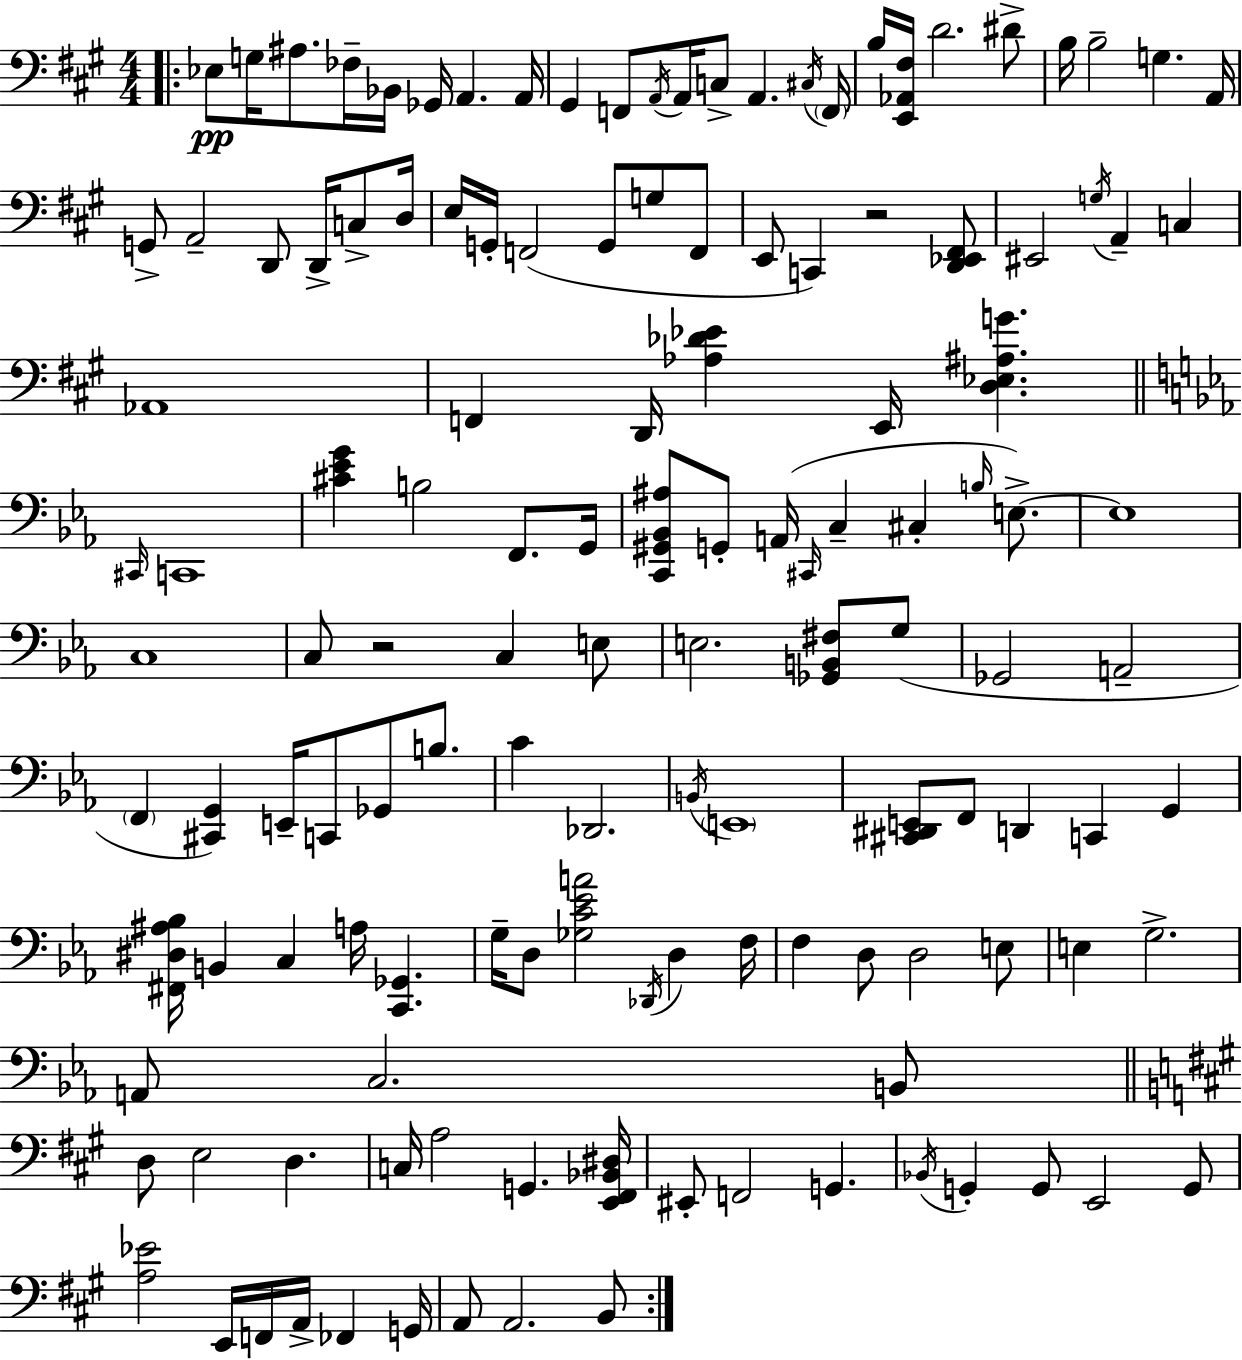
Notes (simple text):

Eb3/e G3/s A#3/e. Fb3/s Bb2/s Gb2/s A2/q. A2/s G#2/q F2/e {A2/s} A2/s C3/e A2/q. {C#3/s} F2/s B3/s [E2,Ab2,F#3]/s D4/h. D#4/e B3/s B3/h G3/q. A2/s G2/e A2/h D2/e D2/s C3/e D3/s E3/s G2/s F2/h G2/e G3/e F2/e E2/e C2/q R/h [D2,Eb2,F#2]/e E#2/h {G3/s} A2/q C3/q Ab2/w F2/q D2/s [Ab3,Db4,Eb4]/q E2/s [D3,Eb3,A#3,G4]/q. {C#2/s} C2/w [C#4,Eb4,G4]/q B3/h F2/e. G2/s [C2,G#2,Bb2,A#3]/e G2/e A2/s {C#2/s} C3/q C#3/q {B3/s} E3/e. E3/w C3/w C3/e R/h C3/q E3/e E3/h. [Gb2,B2,F#3]/e G3/e Gb2/h A2/h F2/q [C#2,G2]/q E2/s C2/e Gb2/e B3/e. C4/q Db2/h. {B2/s} E2/w [C#2,D#2,E2]/e F2/e D2/q C2/q G2/q [F#2,D#3,A#3,Bb3]/s B2/q C3/q A3/s [C2,Gb2]/q. G3/s D3/e [Gb3,C4,Eb4,A4]/h {Db2/s} D3/q F3/s F3/q D3/e D3/h E3/e E3/q G3/h. A2/e C3/h. B2/e D3/e E3/h D3/q. C3/s A3/h G2/q. [E2,F#2,Bb2,D#3]/s E#2/e F2/h G2/q. {Bb2/s} G2/q G2/e E2/h G2/e [A3,Eb4]/h E2/s F2/s A2/s Fb2/q G2/s A2/e A2/h. B2/e